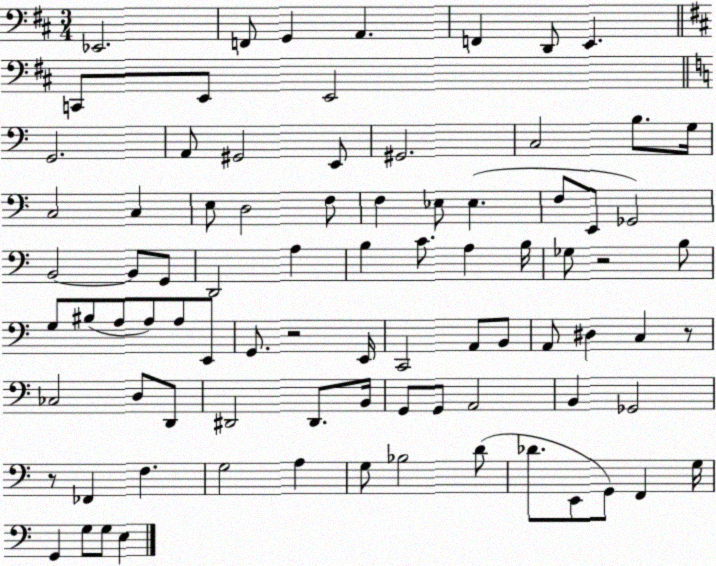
X:1
T:
M:3/4
L:1/8
K:D clef=bass
_E,,6 | =F,, G,,2 A,,3 | =F,,2 D,, E,,3 ||
K:Bm clef=bass
=C,, E,, E,,4 ||
K:C clef=bass
G,,6 | A,, ^G,,4 E,, | ^G,,6 | C,4 B,3/2 G,/2 |
C,4 C,2 | E, D,4 F, | F,2 _E, (_E,3 | F, E,, _G,,4) |
B,,4- B,, G,, | D,,4 A,2 | B,2 C3/2 A,2 B,/2 | _G, z4 B, |
G, (^B, A, A,) A, E,, | G,,3/2 z4 E,,/2 | C,,4 A,, B,, | A,, ^D,2 C,2 z |
_C,4 D, D,, | ^D,,4 ^D,,3/2 B,,/2 | G,, G,, A,,4 | B,,2 _G,,4 |
z _F,,2 =F,3 | G,4 A,2 | G, _B,4 (D | _D3/2 E,, G,,) F,,2 G,/2 |
G,,2 G, G, E,2 |]